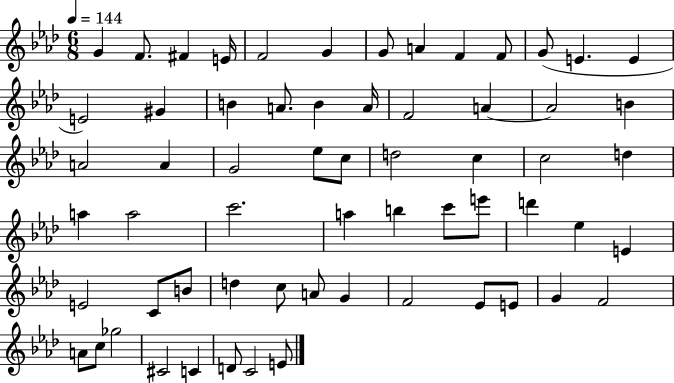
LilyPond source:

{
  \clef treble
  \numericTimeSignature
  \time 6/8
  \key aes \major
  \tempo 4 = 144
  g'4 f'8. fis'4 e'16 | f'2 g'4 | g'8 a'4 f'4 f'8 | g'8( e'4. e'4 | \break e'2) gis'4 | b'4 a'8. b'4 a'16 | f'2 a'4~ | a'2 b'4 | \break a'2 a'4 | g'2 ees''8 c''8 | d''2 c''4 | c''2 d''4 | \break a''4 a''2 | c'''2. | a''4 b''4 c'''8 e'''8 | d'''4 ees''4 e'4 | \break e'2 c'8 b'8 | d''4 c''8 a'8 g'4 | f'2 ees'8 e'8 | g'4 f'2 | \break a'8 c''8 ges''2 | cis'2 c'4 | d'8 c'2 e'8 | \bar "|."
}